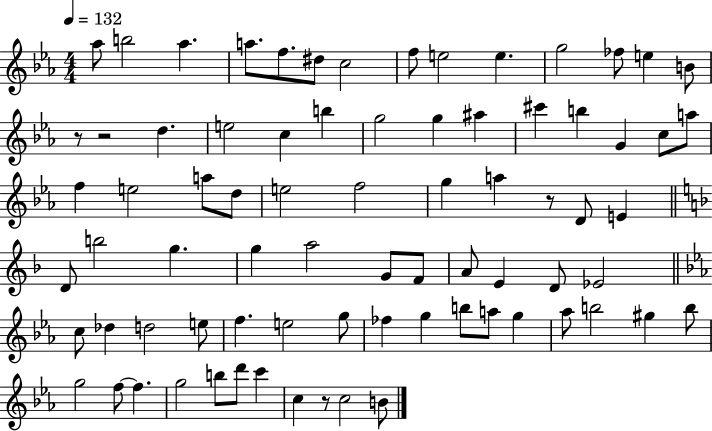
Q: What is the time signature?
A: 4/4